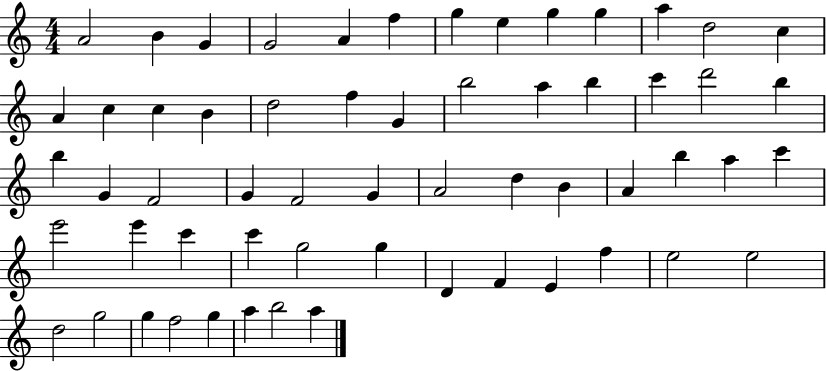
A4/h B4/q G4/q G4/h A4/q F5/q G5/q E5/q G5/q G5/q A5/q D5/h C5/q A4/q C5/q C5/q B4/q D5/h F5/q G4/q B5/h A5/q B5/q C6/q D6/h B5/q B5/q G4/q F4/h G4/q F4/h G4/q A4/h D5/q B4/q A4/q B5/q A5/q C6/q E6/h E6/q C6/q C6/q G5/h G5/q D4/q F4/q E4/q F5/q E5/h E5/h D5/h G5/h G5/q F5/h G5/q A5/q B5/h A5/q